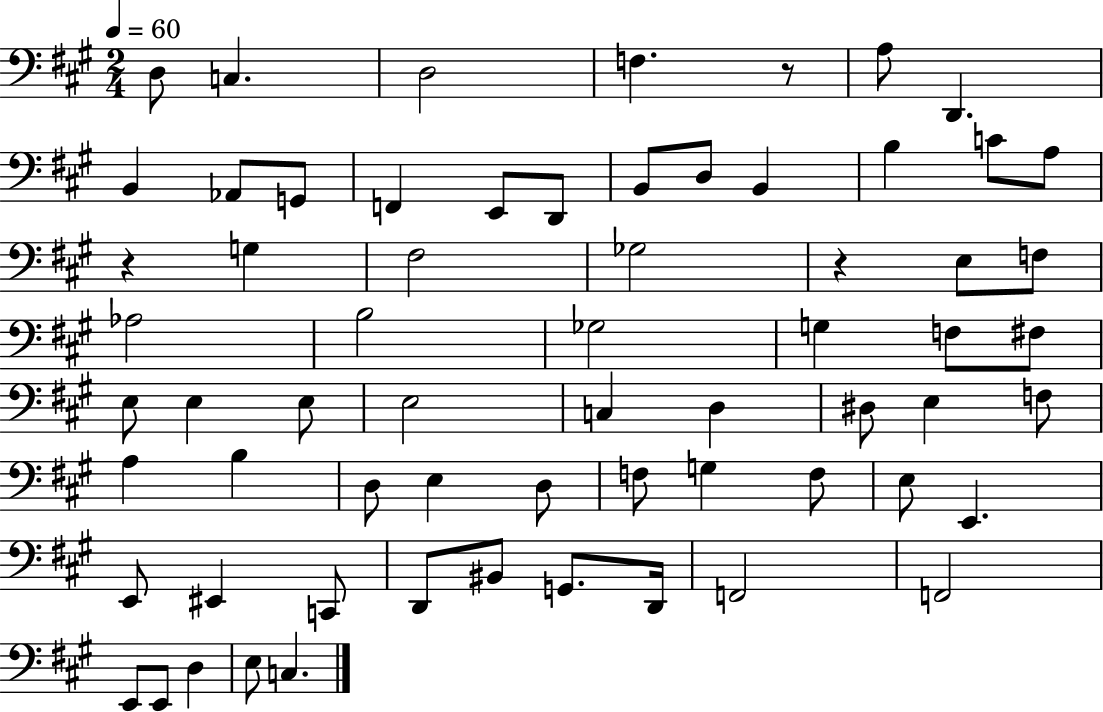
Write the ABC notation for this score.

X:1
T:
M:2/4
L:1/8
Q:1/4=60
K:A clef=bass
D, =C,3 | D,4 | =F,3 z | A, D,,3 |
B,,2 _A,, =G,, | =F,,2 E,, D,, | B,, D, B,,2 | B,2 =C A, |
z2 =G,2 | F,4 | _G,4 | z2 E, =F, |
_A,4 | B,4 | _G,4 | =G,2 =F, ^F, |
E, E,2 E, | E,4 | =C,2 D,2 | ^D, E,2 =F, |
A,2 B,2 | D, E,2 D, | =F, =G,2 =F, | E, E,,3 |
E,, ^E,,2 =C,, | D,, ^B,, =G,,3/2 D,,/2 | =F,,4 | =F,,4 |
E,, E,, D,2 | E, =C,3 |]